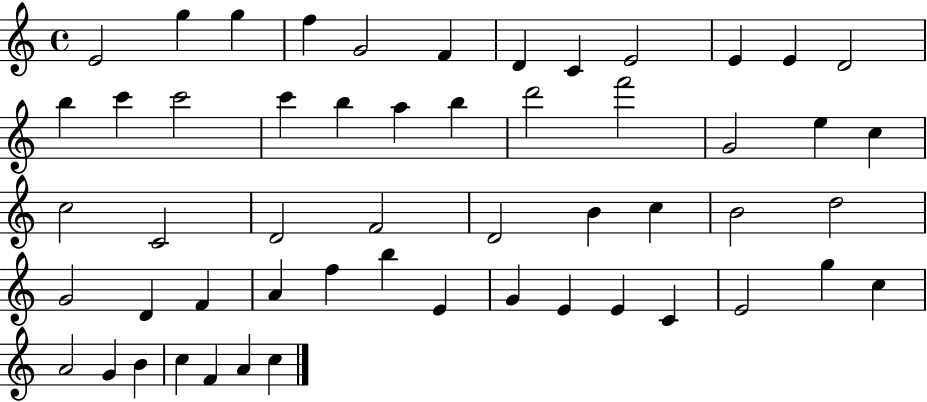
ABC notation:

X:1
T:
M:C
L:1/8
K:C
E4 g2 g2 | f2 G4 F2 | D2 C2 E4 | E2 E2 D4 |
b2 c'2 c'4 | c'2 b2 a2 b2 | d'4 f'4 | G4 e2 c2 |
c4 C4 | D4 F4 | D4 B2 c2 | B4 d4 |
G4 D2 F2 | A2 f2 b2 E2 | G2 E2 E2 C2 | E4 g2 c2 |
A4 G2 B2 | c2 F2 A2 c2 |]